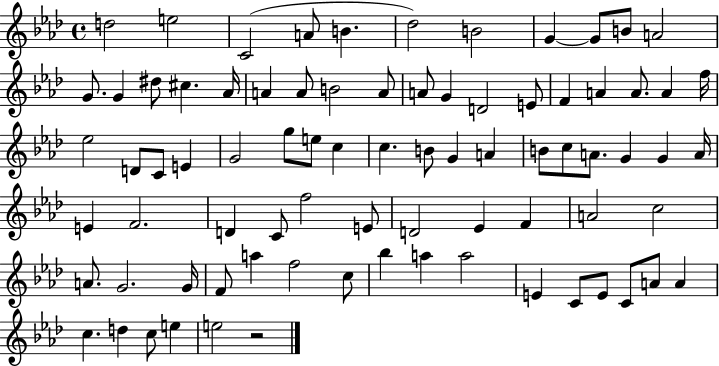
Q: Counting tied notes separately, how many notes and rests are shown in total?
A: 80